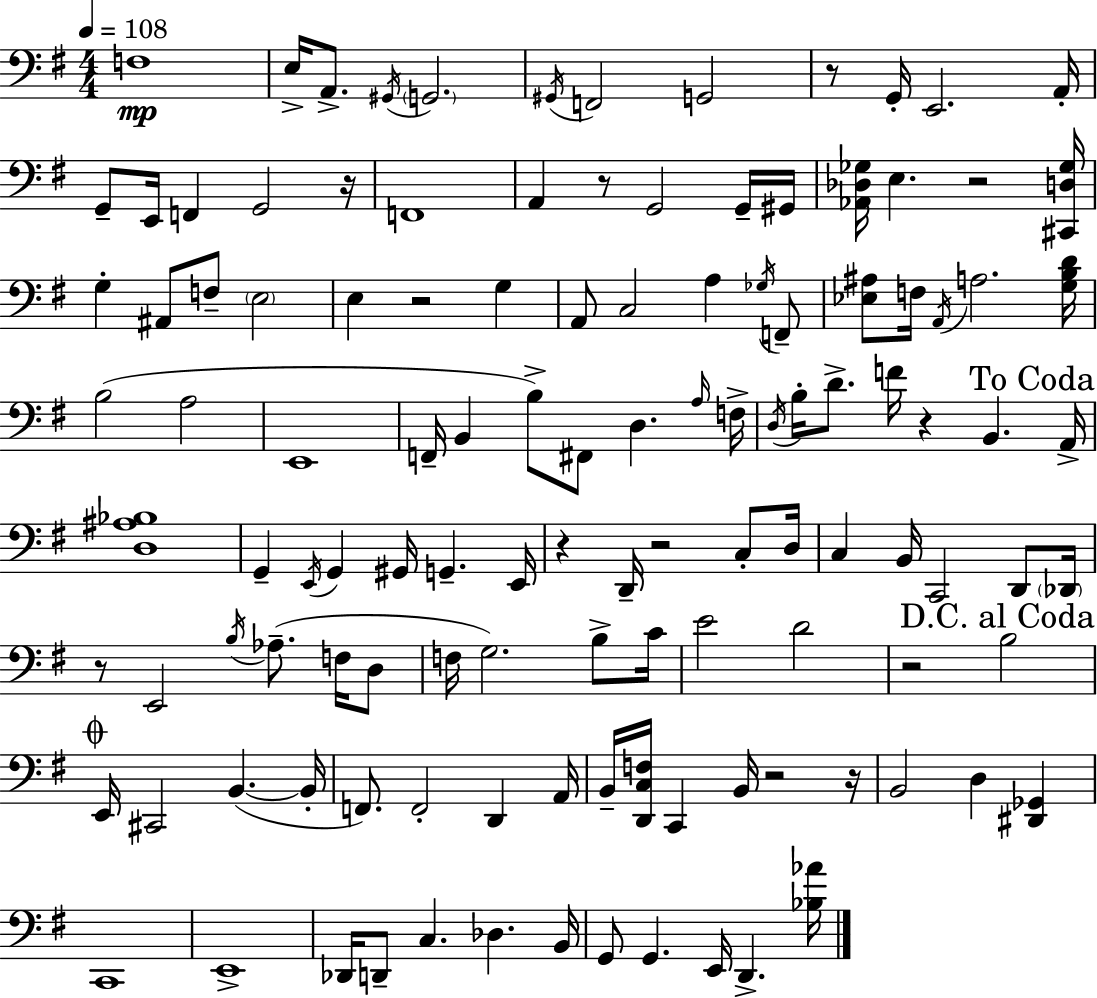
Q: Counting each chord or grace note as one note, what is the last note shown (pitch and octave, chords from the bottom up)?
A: [Bb3,Ab4]